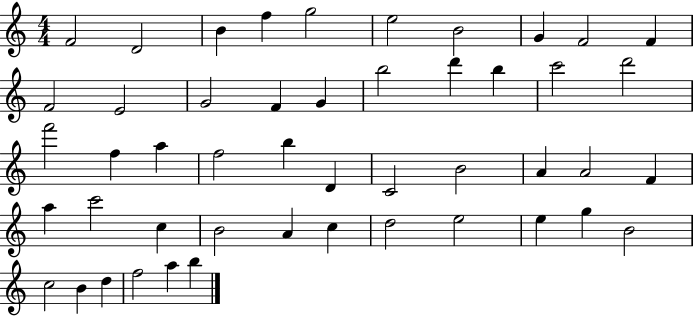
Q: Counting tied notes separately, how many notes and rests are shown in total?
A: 48